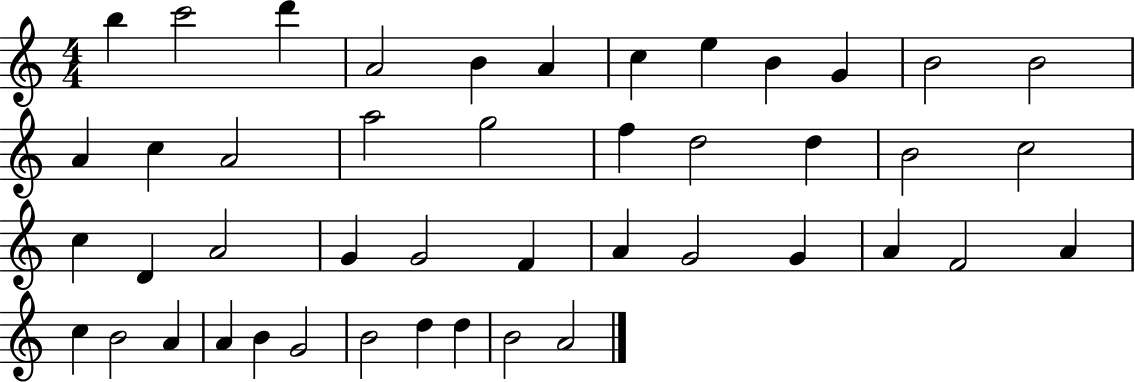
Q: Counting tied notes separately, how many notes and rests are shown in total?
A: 45